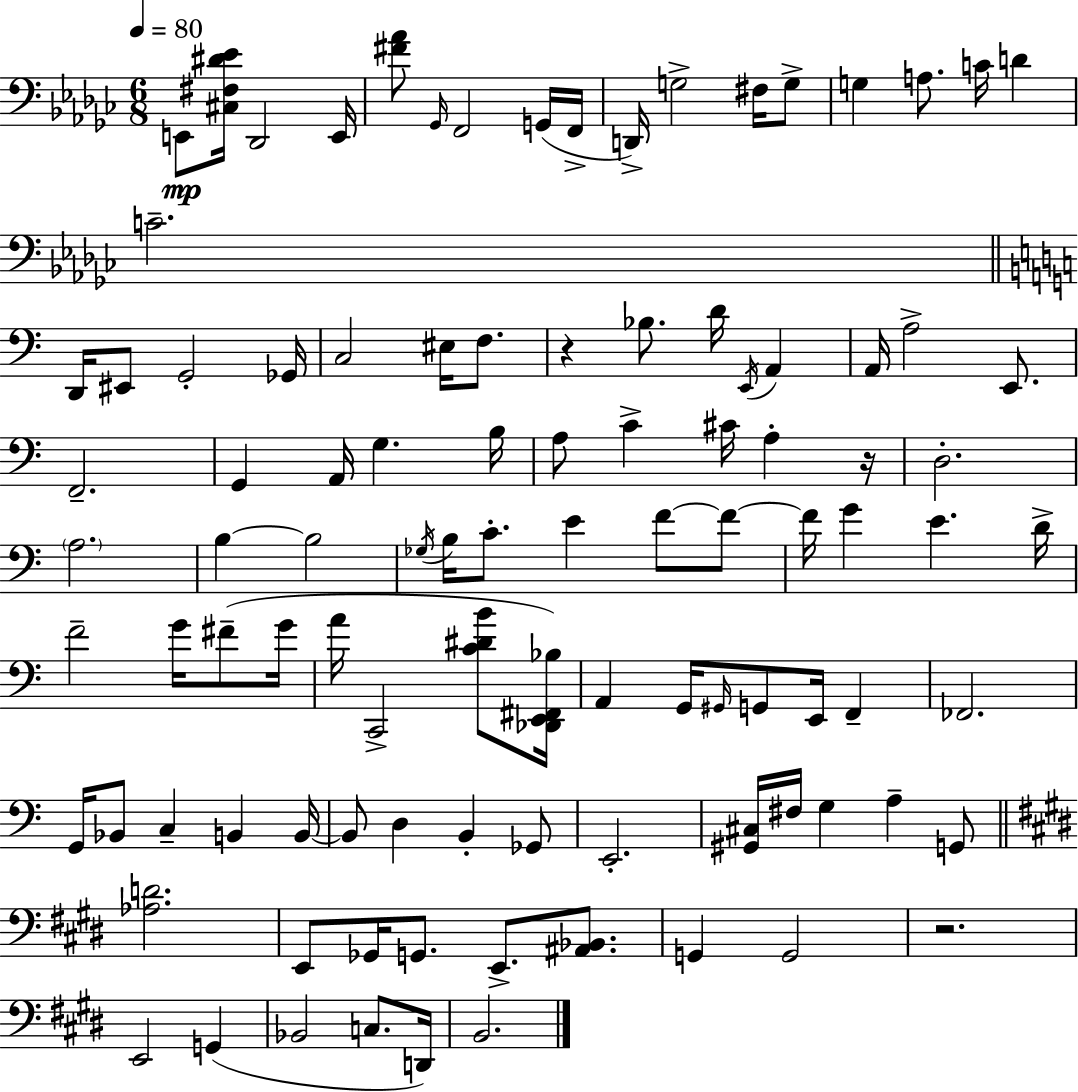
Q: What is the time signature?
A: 6/8